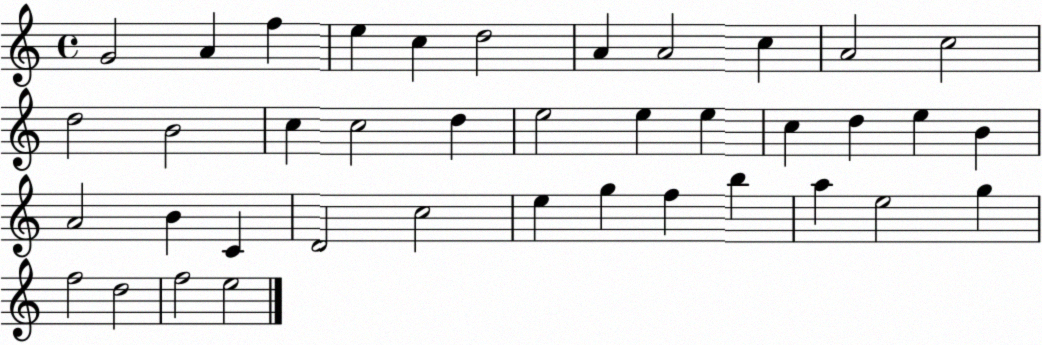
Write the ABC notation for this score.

X:1
T:
M:C
L:1/8
K:C
G4 A2 f2 | e2 c2 d4 | A2 A4 c2 | A4 c4 |
d4 B4 | c2 c4 d2 | e4 e2 e2 | c2 d2 e2 B2 |
A4 B2 C2 | D4 c4 | e2 g2 f2 b2 | a2 e4 g2 |
f4 d4 | f4 e4 |]